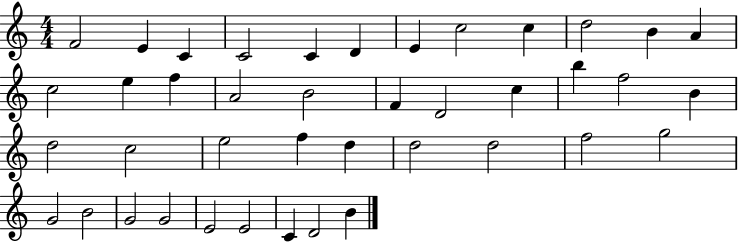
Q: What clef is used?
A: treble